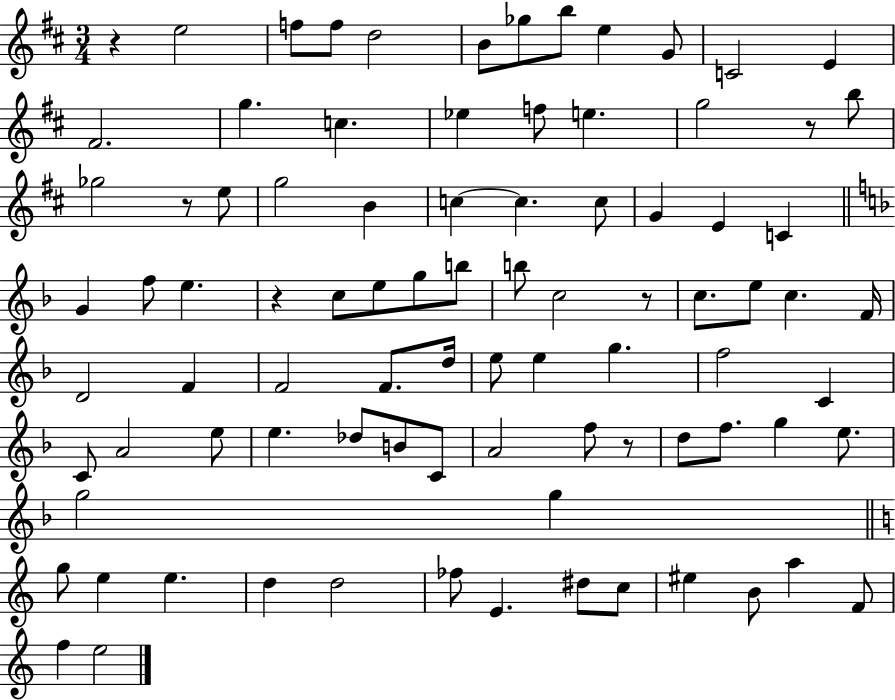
X:1
T:
M:3/4
L:1/8
K:D
z2 e4 | =f =f d4 | B _g b e2 =G | =C4 E2 |
F6 | g3 =c3 | _e2 =f =e3 | g4 z b |
_g4 z e | g4 B2 | =c2- =c3 =c | G2 E2 =C2 ||
K:Dm
G2 f e3 | z2 c e g =b | =b c4 z | c3/2 e c3 F/2 |
D4 F2 | F4 F3/2 d/2 | e e2 g3 | f4 C2 |
C A4 e | e3 _d =B C | A4 f z | d f3/2 g2 e3/2 |
g4 g2 ||
K:C
g e2 e3 | d2 d4 | _f E3 ^d c | ^e2 B a2 F |
f2 e4 |]